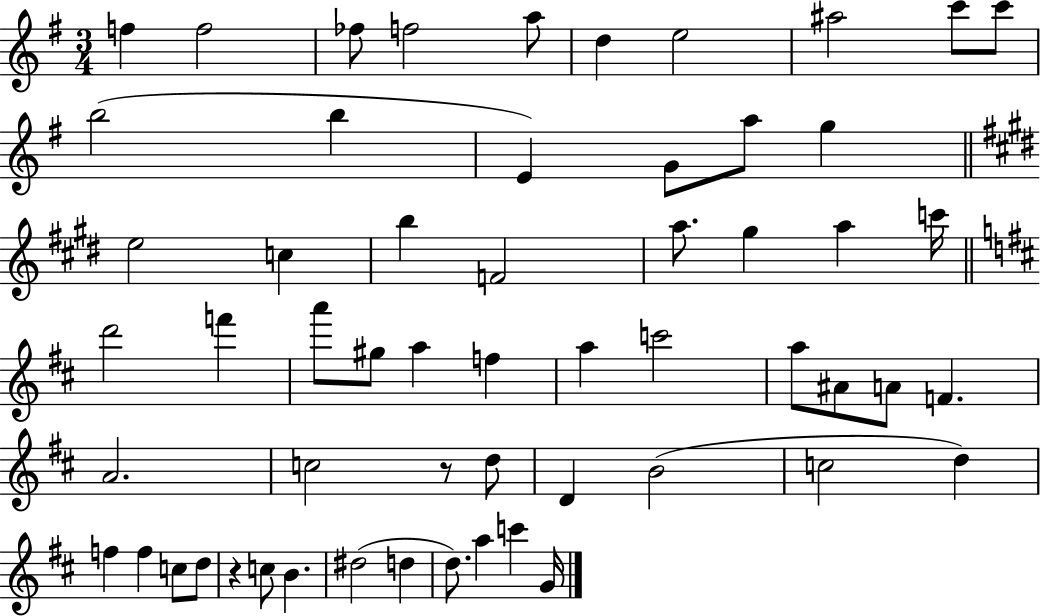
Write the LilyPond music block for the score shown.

{
  \clef treble
  \numericTimeSignature
  \time 3/4
  \key g \major
  f''4 f''2 | fes''8 f''2 a''8 | d''4 e''2 | ais''2 c'''8 c'''8 | \break b''2( b''4 | e'4) g'8 a''8 g''4 | \bar "||" \break \key e \major e''2 c''4 | b''4 f'2 | a''8. gis''4 a''4 c'''16 | \bar "||" \break \key d \major d'''2 f'''4 | a'''8 gis''8 a''4 f''4 | a''4 c'''2 | a''8 ais'8 a'8 f'4. | \break a'2. | c''2 r8 d''8 | d'4 b'2( | c''2 d''4) | \break f''4 f''4 c''8 d''8 | r4 c''8 b'4. | dis''2( d''4 | d''8.) a''4 c'''4 g'16 | \break \bar "|."
}